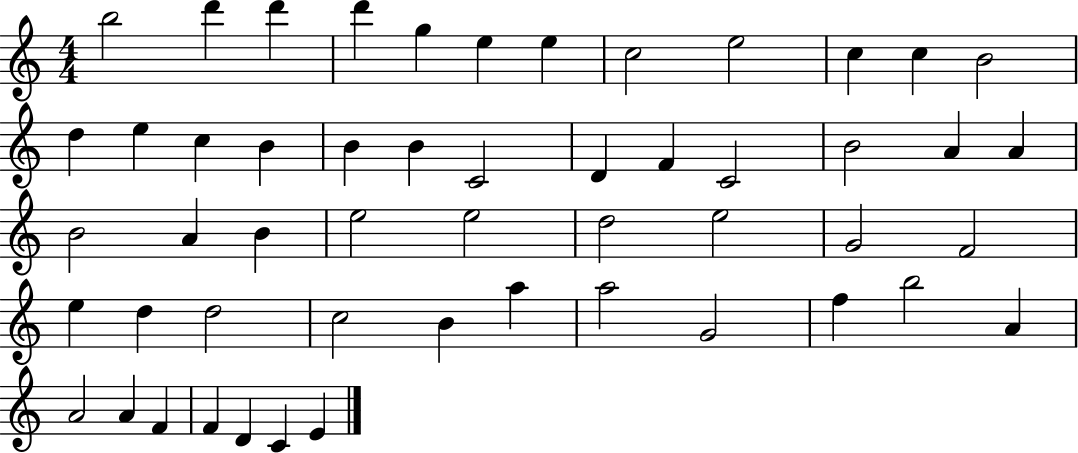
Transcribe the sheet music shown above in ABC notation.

X:1
T:
M:4/4
L:1/8
K:C
b4 d'2 d'2 | d'2 g2 e2 e2 | c4 e4 | c2 c2 B4 |
d2 e2 c2 B2 | B2 B2 C4 | D2 F2 C4 | B4 A2 A2 |
B4 A2 B2 | e4 e4 | d4 e4 | G4 F4 |
e2 d2 d4 | c4 B2 a2 | a4 G4 | f2 b4 A2 |
A4 A2 F2 | F2 D2 C2 E2 |]